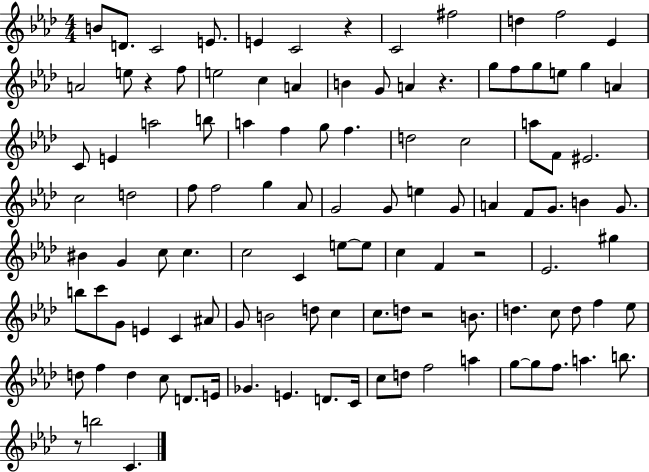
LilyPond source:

{
  \clef treble
  \numericTimeSignature
  \time 4/4
  \key aes \major
  b'8 d'8. c'2 e'8. | e'4 c'2 r4 | c'2 fis''2 | d''4 f''2 ees'4 | \break a'2 e''8 r4 f''8 | e''2 c''4 a'4 | b'4 g'8 a'4 r4. | g''8 f''8 g''8 e''8 g''4 a'4 | \break c'8 e'4 a''2 b''8 | a''4 f''4 g''8 f''4. | d''2 c''2 | a''8 f'8 eis'2. | \break c''2 d''2 | f''8 f''2 g''4 aes'8 | g'2 g'8 e''4 g'8 | a'4 f'8 g'8. b'4 g'8. | \break bis'4 g'4 c''8 c''4. | c''2 c'4 e''8~ e''8 | c''4 f'4 r2 | ees'2. gis''4 | \break b''8 c'''8 g'8 e'4 c'4 ais'8 | g'8 b'2 d''8 c''4 | c''8. d''8 r2 b'8. | d''4. c''8 d''8 f''4 ees''8 | \break d''8 f''4 d''4 c''8 d'8. e'16 | ges'4. e'4. d'8. c'16 | c''8 d''8 f''2 a''4 | g''8~ g''8 f''8. a''4. b''8. | \break r8 b''2 c'4. | \bar "|."
}